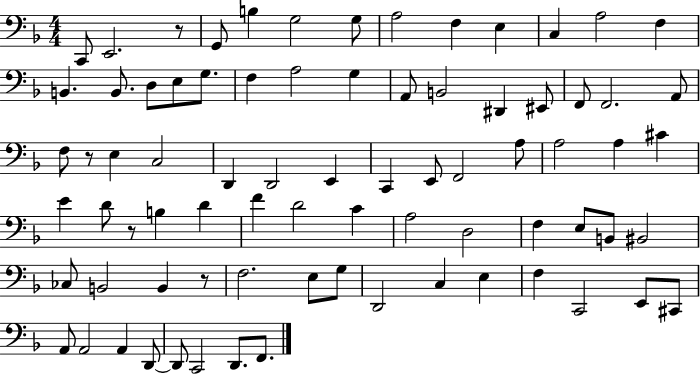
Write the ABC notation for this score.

X:1
T:
M:4/4
L:1/8
K:F clef=bass
C,, E,,6 z | G,, =B,2 G,4 G, | A,4 F,2 E,2 | C,2 A,4 F,2 |
=B,,3 =B,,3/2 D, E, G,3/2 | F,2 A,4 G,2 | A,, =B,,4 ^D,,2 ^E,, | F,, F,,6 A,, |
F, z E,2 C,4 | D,,2 D,,4 E,,2 | C,,2 E,, F,,4 A, | A,4 A,2 ^C2 |
E2 D z =B,2 D2 | F2 D4 C2 | A,4 D,4 | F,2 E, =B,, ^B,,4 |
_C, =B,,4 =B,,2 z | F,6 E, G, | D,,4 C,2 E,2 | F,2 C,,4 E,, ^C,, |
A,, A,,4 A,,2 D,,- | D,, C,,4 D,,3/2 F,,3/2 |]